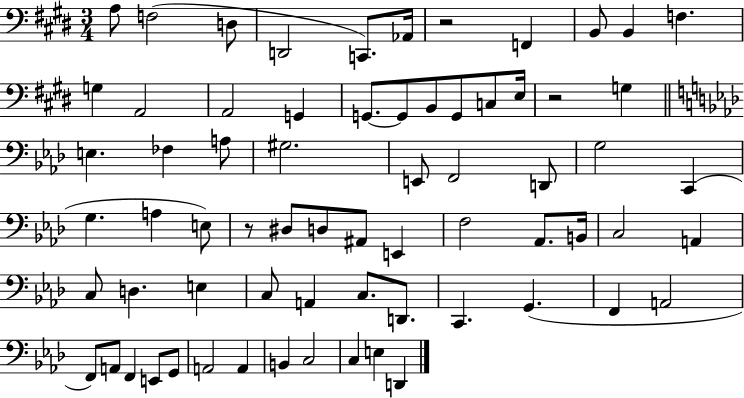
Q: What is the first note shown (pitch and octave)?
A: A3